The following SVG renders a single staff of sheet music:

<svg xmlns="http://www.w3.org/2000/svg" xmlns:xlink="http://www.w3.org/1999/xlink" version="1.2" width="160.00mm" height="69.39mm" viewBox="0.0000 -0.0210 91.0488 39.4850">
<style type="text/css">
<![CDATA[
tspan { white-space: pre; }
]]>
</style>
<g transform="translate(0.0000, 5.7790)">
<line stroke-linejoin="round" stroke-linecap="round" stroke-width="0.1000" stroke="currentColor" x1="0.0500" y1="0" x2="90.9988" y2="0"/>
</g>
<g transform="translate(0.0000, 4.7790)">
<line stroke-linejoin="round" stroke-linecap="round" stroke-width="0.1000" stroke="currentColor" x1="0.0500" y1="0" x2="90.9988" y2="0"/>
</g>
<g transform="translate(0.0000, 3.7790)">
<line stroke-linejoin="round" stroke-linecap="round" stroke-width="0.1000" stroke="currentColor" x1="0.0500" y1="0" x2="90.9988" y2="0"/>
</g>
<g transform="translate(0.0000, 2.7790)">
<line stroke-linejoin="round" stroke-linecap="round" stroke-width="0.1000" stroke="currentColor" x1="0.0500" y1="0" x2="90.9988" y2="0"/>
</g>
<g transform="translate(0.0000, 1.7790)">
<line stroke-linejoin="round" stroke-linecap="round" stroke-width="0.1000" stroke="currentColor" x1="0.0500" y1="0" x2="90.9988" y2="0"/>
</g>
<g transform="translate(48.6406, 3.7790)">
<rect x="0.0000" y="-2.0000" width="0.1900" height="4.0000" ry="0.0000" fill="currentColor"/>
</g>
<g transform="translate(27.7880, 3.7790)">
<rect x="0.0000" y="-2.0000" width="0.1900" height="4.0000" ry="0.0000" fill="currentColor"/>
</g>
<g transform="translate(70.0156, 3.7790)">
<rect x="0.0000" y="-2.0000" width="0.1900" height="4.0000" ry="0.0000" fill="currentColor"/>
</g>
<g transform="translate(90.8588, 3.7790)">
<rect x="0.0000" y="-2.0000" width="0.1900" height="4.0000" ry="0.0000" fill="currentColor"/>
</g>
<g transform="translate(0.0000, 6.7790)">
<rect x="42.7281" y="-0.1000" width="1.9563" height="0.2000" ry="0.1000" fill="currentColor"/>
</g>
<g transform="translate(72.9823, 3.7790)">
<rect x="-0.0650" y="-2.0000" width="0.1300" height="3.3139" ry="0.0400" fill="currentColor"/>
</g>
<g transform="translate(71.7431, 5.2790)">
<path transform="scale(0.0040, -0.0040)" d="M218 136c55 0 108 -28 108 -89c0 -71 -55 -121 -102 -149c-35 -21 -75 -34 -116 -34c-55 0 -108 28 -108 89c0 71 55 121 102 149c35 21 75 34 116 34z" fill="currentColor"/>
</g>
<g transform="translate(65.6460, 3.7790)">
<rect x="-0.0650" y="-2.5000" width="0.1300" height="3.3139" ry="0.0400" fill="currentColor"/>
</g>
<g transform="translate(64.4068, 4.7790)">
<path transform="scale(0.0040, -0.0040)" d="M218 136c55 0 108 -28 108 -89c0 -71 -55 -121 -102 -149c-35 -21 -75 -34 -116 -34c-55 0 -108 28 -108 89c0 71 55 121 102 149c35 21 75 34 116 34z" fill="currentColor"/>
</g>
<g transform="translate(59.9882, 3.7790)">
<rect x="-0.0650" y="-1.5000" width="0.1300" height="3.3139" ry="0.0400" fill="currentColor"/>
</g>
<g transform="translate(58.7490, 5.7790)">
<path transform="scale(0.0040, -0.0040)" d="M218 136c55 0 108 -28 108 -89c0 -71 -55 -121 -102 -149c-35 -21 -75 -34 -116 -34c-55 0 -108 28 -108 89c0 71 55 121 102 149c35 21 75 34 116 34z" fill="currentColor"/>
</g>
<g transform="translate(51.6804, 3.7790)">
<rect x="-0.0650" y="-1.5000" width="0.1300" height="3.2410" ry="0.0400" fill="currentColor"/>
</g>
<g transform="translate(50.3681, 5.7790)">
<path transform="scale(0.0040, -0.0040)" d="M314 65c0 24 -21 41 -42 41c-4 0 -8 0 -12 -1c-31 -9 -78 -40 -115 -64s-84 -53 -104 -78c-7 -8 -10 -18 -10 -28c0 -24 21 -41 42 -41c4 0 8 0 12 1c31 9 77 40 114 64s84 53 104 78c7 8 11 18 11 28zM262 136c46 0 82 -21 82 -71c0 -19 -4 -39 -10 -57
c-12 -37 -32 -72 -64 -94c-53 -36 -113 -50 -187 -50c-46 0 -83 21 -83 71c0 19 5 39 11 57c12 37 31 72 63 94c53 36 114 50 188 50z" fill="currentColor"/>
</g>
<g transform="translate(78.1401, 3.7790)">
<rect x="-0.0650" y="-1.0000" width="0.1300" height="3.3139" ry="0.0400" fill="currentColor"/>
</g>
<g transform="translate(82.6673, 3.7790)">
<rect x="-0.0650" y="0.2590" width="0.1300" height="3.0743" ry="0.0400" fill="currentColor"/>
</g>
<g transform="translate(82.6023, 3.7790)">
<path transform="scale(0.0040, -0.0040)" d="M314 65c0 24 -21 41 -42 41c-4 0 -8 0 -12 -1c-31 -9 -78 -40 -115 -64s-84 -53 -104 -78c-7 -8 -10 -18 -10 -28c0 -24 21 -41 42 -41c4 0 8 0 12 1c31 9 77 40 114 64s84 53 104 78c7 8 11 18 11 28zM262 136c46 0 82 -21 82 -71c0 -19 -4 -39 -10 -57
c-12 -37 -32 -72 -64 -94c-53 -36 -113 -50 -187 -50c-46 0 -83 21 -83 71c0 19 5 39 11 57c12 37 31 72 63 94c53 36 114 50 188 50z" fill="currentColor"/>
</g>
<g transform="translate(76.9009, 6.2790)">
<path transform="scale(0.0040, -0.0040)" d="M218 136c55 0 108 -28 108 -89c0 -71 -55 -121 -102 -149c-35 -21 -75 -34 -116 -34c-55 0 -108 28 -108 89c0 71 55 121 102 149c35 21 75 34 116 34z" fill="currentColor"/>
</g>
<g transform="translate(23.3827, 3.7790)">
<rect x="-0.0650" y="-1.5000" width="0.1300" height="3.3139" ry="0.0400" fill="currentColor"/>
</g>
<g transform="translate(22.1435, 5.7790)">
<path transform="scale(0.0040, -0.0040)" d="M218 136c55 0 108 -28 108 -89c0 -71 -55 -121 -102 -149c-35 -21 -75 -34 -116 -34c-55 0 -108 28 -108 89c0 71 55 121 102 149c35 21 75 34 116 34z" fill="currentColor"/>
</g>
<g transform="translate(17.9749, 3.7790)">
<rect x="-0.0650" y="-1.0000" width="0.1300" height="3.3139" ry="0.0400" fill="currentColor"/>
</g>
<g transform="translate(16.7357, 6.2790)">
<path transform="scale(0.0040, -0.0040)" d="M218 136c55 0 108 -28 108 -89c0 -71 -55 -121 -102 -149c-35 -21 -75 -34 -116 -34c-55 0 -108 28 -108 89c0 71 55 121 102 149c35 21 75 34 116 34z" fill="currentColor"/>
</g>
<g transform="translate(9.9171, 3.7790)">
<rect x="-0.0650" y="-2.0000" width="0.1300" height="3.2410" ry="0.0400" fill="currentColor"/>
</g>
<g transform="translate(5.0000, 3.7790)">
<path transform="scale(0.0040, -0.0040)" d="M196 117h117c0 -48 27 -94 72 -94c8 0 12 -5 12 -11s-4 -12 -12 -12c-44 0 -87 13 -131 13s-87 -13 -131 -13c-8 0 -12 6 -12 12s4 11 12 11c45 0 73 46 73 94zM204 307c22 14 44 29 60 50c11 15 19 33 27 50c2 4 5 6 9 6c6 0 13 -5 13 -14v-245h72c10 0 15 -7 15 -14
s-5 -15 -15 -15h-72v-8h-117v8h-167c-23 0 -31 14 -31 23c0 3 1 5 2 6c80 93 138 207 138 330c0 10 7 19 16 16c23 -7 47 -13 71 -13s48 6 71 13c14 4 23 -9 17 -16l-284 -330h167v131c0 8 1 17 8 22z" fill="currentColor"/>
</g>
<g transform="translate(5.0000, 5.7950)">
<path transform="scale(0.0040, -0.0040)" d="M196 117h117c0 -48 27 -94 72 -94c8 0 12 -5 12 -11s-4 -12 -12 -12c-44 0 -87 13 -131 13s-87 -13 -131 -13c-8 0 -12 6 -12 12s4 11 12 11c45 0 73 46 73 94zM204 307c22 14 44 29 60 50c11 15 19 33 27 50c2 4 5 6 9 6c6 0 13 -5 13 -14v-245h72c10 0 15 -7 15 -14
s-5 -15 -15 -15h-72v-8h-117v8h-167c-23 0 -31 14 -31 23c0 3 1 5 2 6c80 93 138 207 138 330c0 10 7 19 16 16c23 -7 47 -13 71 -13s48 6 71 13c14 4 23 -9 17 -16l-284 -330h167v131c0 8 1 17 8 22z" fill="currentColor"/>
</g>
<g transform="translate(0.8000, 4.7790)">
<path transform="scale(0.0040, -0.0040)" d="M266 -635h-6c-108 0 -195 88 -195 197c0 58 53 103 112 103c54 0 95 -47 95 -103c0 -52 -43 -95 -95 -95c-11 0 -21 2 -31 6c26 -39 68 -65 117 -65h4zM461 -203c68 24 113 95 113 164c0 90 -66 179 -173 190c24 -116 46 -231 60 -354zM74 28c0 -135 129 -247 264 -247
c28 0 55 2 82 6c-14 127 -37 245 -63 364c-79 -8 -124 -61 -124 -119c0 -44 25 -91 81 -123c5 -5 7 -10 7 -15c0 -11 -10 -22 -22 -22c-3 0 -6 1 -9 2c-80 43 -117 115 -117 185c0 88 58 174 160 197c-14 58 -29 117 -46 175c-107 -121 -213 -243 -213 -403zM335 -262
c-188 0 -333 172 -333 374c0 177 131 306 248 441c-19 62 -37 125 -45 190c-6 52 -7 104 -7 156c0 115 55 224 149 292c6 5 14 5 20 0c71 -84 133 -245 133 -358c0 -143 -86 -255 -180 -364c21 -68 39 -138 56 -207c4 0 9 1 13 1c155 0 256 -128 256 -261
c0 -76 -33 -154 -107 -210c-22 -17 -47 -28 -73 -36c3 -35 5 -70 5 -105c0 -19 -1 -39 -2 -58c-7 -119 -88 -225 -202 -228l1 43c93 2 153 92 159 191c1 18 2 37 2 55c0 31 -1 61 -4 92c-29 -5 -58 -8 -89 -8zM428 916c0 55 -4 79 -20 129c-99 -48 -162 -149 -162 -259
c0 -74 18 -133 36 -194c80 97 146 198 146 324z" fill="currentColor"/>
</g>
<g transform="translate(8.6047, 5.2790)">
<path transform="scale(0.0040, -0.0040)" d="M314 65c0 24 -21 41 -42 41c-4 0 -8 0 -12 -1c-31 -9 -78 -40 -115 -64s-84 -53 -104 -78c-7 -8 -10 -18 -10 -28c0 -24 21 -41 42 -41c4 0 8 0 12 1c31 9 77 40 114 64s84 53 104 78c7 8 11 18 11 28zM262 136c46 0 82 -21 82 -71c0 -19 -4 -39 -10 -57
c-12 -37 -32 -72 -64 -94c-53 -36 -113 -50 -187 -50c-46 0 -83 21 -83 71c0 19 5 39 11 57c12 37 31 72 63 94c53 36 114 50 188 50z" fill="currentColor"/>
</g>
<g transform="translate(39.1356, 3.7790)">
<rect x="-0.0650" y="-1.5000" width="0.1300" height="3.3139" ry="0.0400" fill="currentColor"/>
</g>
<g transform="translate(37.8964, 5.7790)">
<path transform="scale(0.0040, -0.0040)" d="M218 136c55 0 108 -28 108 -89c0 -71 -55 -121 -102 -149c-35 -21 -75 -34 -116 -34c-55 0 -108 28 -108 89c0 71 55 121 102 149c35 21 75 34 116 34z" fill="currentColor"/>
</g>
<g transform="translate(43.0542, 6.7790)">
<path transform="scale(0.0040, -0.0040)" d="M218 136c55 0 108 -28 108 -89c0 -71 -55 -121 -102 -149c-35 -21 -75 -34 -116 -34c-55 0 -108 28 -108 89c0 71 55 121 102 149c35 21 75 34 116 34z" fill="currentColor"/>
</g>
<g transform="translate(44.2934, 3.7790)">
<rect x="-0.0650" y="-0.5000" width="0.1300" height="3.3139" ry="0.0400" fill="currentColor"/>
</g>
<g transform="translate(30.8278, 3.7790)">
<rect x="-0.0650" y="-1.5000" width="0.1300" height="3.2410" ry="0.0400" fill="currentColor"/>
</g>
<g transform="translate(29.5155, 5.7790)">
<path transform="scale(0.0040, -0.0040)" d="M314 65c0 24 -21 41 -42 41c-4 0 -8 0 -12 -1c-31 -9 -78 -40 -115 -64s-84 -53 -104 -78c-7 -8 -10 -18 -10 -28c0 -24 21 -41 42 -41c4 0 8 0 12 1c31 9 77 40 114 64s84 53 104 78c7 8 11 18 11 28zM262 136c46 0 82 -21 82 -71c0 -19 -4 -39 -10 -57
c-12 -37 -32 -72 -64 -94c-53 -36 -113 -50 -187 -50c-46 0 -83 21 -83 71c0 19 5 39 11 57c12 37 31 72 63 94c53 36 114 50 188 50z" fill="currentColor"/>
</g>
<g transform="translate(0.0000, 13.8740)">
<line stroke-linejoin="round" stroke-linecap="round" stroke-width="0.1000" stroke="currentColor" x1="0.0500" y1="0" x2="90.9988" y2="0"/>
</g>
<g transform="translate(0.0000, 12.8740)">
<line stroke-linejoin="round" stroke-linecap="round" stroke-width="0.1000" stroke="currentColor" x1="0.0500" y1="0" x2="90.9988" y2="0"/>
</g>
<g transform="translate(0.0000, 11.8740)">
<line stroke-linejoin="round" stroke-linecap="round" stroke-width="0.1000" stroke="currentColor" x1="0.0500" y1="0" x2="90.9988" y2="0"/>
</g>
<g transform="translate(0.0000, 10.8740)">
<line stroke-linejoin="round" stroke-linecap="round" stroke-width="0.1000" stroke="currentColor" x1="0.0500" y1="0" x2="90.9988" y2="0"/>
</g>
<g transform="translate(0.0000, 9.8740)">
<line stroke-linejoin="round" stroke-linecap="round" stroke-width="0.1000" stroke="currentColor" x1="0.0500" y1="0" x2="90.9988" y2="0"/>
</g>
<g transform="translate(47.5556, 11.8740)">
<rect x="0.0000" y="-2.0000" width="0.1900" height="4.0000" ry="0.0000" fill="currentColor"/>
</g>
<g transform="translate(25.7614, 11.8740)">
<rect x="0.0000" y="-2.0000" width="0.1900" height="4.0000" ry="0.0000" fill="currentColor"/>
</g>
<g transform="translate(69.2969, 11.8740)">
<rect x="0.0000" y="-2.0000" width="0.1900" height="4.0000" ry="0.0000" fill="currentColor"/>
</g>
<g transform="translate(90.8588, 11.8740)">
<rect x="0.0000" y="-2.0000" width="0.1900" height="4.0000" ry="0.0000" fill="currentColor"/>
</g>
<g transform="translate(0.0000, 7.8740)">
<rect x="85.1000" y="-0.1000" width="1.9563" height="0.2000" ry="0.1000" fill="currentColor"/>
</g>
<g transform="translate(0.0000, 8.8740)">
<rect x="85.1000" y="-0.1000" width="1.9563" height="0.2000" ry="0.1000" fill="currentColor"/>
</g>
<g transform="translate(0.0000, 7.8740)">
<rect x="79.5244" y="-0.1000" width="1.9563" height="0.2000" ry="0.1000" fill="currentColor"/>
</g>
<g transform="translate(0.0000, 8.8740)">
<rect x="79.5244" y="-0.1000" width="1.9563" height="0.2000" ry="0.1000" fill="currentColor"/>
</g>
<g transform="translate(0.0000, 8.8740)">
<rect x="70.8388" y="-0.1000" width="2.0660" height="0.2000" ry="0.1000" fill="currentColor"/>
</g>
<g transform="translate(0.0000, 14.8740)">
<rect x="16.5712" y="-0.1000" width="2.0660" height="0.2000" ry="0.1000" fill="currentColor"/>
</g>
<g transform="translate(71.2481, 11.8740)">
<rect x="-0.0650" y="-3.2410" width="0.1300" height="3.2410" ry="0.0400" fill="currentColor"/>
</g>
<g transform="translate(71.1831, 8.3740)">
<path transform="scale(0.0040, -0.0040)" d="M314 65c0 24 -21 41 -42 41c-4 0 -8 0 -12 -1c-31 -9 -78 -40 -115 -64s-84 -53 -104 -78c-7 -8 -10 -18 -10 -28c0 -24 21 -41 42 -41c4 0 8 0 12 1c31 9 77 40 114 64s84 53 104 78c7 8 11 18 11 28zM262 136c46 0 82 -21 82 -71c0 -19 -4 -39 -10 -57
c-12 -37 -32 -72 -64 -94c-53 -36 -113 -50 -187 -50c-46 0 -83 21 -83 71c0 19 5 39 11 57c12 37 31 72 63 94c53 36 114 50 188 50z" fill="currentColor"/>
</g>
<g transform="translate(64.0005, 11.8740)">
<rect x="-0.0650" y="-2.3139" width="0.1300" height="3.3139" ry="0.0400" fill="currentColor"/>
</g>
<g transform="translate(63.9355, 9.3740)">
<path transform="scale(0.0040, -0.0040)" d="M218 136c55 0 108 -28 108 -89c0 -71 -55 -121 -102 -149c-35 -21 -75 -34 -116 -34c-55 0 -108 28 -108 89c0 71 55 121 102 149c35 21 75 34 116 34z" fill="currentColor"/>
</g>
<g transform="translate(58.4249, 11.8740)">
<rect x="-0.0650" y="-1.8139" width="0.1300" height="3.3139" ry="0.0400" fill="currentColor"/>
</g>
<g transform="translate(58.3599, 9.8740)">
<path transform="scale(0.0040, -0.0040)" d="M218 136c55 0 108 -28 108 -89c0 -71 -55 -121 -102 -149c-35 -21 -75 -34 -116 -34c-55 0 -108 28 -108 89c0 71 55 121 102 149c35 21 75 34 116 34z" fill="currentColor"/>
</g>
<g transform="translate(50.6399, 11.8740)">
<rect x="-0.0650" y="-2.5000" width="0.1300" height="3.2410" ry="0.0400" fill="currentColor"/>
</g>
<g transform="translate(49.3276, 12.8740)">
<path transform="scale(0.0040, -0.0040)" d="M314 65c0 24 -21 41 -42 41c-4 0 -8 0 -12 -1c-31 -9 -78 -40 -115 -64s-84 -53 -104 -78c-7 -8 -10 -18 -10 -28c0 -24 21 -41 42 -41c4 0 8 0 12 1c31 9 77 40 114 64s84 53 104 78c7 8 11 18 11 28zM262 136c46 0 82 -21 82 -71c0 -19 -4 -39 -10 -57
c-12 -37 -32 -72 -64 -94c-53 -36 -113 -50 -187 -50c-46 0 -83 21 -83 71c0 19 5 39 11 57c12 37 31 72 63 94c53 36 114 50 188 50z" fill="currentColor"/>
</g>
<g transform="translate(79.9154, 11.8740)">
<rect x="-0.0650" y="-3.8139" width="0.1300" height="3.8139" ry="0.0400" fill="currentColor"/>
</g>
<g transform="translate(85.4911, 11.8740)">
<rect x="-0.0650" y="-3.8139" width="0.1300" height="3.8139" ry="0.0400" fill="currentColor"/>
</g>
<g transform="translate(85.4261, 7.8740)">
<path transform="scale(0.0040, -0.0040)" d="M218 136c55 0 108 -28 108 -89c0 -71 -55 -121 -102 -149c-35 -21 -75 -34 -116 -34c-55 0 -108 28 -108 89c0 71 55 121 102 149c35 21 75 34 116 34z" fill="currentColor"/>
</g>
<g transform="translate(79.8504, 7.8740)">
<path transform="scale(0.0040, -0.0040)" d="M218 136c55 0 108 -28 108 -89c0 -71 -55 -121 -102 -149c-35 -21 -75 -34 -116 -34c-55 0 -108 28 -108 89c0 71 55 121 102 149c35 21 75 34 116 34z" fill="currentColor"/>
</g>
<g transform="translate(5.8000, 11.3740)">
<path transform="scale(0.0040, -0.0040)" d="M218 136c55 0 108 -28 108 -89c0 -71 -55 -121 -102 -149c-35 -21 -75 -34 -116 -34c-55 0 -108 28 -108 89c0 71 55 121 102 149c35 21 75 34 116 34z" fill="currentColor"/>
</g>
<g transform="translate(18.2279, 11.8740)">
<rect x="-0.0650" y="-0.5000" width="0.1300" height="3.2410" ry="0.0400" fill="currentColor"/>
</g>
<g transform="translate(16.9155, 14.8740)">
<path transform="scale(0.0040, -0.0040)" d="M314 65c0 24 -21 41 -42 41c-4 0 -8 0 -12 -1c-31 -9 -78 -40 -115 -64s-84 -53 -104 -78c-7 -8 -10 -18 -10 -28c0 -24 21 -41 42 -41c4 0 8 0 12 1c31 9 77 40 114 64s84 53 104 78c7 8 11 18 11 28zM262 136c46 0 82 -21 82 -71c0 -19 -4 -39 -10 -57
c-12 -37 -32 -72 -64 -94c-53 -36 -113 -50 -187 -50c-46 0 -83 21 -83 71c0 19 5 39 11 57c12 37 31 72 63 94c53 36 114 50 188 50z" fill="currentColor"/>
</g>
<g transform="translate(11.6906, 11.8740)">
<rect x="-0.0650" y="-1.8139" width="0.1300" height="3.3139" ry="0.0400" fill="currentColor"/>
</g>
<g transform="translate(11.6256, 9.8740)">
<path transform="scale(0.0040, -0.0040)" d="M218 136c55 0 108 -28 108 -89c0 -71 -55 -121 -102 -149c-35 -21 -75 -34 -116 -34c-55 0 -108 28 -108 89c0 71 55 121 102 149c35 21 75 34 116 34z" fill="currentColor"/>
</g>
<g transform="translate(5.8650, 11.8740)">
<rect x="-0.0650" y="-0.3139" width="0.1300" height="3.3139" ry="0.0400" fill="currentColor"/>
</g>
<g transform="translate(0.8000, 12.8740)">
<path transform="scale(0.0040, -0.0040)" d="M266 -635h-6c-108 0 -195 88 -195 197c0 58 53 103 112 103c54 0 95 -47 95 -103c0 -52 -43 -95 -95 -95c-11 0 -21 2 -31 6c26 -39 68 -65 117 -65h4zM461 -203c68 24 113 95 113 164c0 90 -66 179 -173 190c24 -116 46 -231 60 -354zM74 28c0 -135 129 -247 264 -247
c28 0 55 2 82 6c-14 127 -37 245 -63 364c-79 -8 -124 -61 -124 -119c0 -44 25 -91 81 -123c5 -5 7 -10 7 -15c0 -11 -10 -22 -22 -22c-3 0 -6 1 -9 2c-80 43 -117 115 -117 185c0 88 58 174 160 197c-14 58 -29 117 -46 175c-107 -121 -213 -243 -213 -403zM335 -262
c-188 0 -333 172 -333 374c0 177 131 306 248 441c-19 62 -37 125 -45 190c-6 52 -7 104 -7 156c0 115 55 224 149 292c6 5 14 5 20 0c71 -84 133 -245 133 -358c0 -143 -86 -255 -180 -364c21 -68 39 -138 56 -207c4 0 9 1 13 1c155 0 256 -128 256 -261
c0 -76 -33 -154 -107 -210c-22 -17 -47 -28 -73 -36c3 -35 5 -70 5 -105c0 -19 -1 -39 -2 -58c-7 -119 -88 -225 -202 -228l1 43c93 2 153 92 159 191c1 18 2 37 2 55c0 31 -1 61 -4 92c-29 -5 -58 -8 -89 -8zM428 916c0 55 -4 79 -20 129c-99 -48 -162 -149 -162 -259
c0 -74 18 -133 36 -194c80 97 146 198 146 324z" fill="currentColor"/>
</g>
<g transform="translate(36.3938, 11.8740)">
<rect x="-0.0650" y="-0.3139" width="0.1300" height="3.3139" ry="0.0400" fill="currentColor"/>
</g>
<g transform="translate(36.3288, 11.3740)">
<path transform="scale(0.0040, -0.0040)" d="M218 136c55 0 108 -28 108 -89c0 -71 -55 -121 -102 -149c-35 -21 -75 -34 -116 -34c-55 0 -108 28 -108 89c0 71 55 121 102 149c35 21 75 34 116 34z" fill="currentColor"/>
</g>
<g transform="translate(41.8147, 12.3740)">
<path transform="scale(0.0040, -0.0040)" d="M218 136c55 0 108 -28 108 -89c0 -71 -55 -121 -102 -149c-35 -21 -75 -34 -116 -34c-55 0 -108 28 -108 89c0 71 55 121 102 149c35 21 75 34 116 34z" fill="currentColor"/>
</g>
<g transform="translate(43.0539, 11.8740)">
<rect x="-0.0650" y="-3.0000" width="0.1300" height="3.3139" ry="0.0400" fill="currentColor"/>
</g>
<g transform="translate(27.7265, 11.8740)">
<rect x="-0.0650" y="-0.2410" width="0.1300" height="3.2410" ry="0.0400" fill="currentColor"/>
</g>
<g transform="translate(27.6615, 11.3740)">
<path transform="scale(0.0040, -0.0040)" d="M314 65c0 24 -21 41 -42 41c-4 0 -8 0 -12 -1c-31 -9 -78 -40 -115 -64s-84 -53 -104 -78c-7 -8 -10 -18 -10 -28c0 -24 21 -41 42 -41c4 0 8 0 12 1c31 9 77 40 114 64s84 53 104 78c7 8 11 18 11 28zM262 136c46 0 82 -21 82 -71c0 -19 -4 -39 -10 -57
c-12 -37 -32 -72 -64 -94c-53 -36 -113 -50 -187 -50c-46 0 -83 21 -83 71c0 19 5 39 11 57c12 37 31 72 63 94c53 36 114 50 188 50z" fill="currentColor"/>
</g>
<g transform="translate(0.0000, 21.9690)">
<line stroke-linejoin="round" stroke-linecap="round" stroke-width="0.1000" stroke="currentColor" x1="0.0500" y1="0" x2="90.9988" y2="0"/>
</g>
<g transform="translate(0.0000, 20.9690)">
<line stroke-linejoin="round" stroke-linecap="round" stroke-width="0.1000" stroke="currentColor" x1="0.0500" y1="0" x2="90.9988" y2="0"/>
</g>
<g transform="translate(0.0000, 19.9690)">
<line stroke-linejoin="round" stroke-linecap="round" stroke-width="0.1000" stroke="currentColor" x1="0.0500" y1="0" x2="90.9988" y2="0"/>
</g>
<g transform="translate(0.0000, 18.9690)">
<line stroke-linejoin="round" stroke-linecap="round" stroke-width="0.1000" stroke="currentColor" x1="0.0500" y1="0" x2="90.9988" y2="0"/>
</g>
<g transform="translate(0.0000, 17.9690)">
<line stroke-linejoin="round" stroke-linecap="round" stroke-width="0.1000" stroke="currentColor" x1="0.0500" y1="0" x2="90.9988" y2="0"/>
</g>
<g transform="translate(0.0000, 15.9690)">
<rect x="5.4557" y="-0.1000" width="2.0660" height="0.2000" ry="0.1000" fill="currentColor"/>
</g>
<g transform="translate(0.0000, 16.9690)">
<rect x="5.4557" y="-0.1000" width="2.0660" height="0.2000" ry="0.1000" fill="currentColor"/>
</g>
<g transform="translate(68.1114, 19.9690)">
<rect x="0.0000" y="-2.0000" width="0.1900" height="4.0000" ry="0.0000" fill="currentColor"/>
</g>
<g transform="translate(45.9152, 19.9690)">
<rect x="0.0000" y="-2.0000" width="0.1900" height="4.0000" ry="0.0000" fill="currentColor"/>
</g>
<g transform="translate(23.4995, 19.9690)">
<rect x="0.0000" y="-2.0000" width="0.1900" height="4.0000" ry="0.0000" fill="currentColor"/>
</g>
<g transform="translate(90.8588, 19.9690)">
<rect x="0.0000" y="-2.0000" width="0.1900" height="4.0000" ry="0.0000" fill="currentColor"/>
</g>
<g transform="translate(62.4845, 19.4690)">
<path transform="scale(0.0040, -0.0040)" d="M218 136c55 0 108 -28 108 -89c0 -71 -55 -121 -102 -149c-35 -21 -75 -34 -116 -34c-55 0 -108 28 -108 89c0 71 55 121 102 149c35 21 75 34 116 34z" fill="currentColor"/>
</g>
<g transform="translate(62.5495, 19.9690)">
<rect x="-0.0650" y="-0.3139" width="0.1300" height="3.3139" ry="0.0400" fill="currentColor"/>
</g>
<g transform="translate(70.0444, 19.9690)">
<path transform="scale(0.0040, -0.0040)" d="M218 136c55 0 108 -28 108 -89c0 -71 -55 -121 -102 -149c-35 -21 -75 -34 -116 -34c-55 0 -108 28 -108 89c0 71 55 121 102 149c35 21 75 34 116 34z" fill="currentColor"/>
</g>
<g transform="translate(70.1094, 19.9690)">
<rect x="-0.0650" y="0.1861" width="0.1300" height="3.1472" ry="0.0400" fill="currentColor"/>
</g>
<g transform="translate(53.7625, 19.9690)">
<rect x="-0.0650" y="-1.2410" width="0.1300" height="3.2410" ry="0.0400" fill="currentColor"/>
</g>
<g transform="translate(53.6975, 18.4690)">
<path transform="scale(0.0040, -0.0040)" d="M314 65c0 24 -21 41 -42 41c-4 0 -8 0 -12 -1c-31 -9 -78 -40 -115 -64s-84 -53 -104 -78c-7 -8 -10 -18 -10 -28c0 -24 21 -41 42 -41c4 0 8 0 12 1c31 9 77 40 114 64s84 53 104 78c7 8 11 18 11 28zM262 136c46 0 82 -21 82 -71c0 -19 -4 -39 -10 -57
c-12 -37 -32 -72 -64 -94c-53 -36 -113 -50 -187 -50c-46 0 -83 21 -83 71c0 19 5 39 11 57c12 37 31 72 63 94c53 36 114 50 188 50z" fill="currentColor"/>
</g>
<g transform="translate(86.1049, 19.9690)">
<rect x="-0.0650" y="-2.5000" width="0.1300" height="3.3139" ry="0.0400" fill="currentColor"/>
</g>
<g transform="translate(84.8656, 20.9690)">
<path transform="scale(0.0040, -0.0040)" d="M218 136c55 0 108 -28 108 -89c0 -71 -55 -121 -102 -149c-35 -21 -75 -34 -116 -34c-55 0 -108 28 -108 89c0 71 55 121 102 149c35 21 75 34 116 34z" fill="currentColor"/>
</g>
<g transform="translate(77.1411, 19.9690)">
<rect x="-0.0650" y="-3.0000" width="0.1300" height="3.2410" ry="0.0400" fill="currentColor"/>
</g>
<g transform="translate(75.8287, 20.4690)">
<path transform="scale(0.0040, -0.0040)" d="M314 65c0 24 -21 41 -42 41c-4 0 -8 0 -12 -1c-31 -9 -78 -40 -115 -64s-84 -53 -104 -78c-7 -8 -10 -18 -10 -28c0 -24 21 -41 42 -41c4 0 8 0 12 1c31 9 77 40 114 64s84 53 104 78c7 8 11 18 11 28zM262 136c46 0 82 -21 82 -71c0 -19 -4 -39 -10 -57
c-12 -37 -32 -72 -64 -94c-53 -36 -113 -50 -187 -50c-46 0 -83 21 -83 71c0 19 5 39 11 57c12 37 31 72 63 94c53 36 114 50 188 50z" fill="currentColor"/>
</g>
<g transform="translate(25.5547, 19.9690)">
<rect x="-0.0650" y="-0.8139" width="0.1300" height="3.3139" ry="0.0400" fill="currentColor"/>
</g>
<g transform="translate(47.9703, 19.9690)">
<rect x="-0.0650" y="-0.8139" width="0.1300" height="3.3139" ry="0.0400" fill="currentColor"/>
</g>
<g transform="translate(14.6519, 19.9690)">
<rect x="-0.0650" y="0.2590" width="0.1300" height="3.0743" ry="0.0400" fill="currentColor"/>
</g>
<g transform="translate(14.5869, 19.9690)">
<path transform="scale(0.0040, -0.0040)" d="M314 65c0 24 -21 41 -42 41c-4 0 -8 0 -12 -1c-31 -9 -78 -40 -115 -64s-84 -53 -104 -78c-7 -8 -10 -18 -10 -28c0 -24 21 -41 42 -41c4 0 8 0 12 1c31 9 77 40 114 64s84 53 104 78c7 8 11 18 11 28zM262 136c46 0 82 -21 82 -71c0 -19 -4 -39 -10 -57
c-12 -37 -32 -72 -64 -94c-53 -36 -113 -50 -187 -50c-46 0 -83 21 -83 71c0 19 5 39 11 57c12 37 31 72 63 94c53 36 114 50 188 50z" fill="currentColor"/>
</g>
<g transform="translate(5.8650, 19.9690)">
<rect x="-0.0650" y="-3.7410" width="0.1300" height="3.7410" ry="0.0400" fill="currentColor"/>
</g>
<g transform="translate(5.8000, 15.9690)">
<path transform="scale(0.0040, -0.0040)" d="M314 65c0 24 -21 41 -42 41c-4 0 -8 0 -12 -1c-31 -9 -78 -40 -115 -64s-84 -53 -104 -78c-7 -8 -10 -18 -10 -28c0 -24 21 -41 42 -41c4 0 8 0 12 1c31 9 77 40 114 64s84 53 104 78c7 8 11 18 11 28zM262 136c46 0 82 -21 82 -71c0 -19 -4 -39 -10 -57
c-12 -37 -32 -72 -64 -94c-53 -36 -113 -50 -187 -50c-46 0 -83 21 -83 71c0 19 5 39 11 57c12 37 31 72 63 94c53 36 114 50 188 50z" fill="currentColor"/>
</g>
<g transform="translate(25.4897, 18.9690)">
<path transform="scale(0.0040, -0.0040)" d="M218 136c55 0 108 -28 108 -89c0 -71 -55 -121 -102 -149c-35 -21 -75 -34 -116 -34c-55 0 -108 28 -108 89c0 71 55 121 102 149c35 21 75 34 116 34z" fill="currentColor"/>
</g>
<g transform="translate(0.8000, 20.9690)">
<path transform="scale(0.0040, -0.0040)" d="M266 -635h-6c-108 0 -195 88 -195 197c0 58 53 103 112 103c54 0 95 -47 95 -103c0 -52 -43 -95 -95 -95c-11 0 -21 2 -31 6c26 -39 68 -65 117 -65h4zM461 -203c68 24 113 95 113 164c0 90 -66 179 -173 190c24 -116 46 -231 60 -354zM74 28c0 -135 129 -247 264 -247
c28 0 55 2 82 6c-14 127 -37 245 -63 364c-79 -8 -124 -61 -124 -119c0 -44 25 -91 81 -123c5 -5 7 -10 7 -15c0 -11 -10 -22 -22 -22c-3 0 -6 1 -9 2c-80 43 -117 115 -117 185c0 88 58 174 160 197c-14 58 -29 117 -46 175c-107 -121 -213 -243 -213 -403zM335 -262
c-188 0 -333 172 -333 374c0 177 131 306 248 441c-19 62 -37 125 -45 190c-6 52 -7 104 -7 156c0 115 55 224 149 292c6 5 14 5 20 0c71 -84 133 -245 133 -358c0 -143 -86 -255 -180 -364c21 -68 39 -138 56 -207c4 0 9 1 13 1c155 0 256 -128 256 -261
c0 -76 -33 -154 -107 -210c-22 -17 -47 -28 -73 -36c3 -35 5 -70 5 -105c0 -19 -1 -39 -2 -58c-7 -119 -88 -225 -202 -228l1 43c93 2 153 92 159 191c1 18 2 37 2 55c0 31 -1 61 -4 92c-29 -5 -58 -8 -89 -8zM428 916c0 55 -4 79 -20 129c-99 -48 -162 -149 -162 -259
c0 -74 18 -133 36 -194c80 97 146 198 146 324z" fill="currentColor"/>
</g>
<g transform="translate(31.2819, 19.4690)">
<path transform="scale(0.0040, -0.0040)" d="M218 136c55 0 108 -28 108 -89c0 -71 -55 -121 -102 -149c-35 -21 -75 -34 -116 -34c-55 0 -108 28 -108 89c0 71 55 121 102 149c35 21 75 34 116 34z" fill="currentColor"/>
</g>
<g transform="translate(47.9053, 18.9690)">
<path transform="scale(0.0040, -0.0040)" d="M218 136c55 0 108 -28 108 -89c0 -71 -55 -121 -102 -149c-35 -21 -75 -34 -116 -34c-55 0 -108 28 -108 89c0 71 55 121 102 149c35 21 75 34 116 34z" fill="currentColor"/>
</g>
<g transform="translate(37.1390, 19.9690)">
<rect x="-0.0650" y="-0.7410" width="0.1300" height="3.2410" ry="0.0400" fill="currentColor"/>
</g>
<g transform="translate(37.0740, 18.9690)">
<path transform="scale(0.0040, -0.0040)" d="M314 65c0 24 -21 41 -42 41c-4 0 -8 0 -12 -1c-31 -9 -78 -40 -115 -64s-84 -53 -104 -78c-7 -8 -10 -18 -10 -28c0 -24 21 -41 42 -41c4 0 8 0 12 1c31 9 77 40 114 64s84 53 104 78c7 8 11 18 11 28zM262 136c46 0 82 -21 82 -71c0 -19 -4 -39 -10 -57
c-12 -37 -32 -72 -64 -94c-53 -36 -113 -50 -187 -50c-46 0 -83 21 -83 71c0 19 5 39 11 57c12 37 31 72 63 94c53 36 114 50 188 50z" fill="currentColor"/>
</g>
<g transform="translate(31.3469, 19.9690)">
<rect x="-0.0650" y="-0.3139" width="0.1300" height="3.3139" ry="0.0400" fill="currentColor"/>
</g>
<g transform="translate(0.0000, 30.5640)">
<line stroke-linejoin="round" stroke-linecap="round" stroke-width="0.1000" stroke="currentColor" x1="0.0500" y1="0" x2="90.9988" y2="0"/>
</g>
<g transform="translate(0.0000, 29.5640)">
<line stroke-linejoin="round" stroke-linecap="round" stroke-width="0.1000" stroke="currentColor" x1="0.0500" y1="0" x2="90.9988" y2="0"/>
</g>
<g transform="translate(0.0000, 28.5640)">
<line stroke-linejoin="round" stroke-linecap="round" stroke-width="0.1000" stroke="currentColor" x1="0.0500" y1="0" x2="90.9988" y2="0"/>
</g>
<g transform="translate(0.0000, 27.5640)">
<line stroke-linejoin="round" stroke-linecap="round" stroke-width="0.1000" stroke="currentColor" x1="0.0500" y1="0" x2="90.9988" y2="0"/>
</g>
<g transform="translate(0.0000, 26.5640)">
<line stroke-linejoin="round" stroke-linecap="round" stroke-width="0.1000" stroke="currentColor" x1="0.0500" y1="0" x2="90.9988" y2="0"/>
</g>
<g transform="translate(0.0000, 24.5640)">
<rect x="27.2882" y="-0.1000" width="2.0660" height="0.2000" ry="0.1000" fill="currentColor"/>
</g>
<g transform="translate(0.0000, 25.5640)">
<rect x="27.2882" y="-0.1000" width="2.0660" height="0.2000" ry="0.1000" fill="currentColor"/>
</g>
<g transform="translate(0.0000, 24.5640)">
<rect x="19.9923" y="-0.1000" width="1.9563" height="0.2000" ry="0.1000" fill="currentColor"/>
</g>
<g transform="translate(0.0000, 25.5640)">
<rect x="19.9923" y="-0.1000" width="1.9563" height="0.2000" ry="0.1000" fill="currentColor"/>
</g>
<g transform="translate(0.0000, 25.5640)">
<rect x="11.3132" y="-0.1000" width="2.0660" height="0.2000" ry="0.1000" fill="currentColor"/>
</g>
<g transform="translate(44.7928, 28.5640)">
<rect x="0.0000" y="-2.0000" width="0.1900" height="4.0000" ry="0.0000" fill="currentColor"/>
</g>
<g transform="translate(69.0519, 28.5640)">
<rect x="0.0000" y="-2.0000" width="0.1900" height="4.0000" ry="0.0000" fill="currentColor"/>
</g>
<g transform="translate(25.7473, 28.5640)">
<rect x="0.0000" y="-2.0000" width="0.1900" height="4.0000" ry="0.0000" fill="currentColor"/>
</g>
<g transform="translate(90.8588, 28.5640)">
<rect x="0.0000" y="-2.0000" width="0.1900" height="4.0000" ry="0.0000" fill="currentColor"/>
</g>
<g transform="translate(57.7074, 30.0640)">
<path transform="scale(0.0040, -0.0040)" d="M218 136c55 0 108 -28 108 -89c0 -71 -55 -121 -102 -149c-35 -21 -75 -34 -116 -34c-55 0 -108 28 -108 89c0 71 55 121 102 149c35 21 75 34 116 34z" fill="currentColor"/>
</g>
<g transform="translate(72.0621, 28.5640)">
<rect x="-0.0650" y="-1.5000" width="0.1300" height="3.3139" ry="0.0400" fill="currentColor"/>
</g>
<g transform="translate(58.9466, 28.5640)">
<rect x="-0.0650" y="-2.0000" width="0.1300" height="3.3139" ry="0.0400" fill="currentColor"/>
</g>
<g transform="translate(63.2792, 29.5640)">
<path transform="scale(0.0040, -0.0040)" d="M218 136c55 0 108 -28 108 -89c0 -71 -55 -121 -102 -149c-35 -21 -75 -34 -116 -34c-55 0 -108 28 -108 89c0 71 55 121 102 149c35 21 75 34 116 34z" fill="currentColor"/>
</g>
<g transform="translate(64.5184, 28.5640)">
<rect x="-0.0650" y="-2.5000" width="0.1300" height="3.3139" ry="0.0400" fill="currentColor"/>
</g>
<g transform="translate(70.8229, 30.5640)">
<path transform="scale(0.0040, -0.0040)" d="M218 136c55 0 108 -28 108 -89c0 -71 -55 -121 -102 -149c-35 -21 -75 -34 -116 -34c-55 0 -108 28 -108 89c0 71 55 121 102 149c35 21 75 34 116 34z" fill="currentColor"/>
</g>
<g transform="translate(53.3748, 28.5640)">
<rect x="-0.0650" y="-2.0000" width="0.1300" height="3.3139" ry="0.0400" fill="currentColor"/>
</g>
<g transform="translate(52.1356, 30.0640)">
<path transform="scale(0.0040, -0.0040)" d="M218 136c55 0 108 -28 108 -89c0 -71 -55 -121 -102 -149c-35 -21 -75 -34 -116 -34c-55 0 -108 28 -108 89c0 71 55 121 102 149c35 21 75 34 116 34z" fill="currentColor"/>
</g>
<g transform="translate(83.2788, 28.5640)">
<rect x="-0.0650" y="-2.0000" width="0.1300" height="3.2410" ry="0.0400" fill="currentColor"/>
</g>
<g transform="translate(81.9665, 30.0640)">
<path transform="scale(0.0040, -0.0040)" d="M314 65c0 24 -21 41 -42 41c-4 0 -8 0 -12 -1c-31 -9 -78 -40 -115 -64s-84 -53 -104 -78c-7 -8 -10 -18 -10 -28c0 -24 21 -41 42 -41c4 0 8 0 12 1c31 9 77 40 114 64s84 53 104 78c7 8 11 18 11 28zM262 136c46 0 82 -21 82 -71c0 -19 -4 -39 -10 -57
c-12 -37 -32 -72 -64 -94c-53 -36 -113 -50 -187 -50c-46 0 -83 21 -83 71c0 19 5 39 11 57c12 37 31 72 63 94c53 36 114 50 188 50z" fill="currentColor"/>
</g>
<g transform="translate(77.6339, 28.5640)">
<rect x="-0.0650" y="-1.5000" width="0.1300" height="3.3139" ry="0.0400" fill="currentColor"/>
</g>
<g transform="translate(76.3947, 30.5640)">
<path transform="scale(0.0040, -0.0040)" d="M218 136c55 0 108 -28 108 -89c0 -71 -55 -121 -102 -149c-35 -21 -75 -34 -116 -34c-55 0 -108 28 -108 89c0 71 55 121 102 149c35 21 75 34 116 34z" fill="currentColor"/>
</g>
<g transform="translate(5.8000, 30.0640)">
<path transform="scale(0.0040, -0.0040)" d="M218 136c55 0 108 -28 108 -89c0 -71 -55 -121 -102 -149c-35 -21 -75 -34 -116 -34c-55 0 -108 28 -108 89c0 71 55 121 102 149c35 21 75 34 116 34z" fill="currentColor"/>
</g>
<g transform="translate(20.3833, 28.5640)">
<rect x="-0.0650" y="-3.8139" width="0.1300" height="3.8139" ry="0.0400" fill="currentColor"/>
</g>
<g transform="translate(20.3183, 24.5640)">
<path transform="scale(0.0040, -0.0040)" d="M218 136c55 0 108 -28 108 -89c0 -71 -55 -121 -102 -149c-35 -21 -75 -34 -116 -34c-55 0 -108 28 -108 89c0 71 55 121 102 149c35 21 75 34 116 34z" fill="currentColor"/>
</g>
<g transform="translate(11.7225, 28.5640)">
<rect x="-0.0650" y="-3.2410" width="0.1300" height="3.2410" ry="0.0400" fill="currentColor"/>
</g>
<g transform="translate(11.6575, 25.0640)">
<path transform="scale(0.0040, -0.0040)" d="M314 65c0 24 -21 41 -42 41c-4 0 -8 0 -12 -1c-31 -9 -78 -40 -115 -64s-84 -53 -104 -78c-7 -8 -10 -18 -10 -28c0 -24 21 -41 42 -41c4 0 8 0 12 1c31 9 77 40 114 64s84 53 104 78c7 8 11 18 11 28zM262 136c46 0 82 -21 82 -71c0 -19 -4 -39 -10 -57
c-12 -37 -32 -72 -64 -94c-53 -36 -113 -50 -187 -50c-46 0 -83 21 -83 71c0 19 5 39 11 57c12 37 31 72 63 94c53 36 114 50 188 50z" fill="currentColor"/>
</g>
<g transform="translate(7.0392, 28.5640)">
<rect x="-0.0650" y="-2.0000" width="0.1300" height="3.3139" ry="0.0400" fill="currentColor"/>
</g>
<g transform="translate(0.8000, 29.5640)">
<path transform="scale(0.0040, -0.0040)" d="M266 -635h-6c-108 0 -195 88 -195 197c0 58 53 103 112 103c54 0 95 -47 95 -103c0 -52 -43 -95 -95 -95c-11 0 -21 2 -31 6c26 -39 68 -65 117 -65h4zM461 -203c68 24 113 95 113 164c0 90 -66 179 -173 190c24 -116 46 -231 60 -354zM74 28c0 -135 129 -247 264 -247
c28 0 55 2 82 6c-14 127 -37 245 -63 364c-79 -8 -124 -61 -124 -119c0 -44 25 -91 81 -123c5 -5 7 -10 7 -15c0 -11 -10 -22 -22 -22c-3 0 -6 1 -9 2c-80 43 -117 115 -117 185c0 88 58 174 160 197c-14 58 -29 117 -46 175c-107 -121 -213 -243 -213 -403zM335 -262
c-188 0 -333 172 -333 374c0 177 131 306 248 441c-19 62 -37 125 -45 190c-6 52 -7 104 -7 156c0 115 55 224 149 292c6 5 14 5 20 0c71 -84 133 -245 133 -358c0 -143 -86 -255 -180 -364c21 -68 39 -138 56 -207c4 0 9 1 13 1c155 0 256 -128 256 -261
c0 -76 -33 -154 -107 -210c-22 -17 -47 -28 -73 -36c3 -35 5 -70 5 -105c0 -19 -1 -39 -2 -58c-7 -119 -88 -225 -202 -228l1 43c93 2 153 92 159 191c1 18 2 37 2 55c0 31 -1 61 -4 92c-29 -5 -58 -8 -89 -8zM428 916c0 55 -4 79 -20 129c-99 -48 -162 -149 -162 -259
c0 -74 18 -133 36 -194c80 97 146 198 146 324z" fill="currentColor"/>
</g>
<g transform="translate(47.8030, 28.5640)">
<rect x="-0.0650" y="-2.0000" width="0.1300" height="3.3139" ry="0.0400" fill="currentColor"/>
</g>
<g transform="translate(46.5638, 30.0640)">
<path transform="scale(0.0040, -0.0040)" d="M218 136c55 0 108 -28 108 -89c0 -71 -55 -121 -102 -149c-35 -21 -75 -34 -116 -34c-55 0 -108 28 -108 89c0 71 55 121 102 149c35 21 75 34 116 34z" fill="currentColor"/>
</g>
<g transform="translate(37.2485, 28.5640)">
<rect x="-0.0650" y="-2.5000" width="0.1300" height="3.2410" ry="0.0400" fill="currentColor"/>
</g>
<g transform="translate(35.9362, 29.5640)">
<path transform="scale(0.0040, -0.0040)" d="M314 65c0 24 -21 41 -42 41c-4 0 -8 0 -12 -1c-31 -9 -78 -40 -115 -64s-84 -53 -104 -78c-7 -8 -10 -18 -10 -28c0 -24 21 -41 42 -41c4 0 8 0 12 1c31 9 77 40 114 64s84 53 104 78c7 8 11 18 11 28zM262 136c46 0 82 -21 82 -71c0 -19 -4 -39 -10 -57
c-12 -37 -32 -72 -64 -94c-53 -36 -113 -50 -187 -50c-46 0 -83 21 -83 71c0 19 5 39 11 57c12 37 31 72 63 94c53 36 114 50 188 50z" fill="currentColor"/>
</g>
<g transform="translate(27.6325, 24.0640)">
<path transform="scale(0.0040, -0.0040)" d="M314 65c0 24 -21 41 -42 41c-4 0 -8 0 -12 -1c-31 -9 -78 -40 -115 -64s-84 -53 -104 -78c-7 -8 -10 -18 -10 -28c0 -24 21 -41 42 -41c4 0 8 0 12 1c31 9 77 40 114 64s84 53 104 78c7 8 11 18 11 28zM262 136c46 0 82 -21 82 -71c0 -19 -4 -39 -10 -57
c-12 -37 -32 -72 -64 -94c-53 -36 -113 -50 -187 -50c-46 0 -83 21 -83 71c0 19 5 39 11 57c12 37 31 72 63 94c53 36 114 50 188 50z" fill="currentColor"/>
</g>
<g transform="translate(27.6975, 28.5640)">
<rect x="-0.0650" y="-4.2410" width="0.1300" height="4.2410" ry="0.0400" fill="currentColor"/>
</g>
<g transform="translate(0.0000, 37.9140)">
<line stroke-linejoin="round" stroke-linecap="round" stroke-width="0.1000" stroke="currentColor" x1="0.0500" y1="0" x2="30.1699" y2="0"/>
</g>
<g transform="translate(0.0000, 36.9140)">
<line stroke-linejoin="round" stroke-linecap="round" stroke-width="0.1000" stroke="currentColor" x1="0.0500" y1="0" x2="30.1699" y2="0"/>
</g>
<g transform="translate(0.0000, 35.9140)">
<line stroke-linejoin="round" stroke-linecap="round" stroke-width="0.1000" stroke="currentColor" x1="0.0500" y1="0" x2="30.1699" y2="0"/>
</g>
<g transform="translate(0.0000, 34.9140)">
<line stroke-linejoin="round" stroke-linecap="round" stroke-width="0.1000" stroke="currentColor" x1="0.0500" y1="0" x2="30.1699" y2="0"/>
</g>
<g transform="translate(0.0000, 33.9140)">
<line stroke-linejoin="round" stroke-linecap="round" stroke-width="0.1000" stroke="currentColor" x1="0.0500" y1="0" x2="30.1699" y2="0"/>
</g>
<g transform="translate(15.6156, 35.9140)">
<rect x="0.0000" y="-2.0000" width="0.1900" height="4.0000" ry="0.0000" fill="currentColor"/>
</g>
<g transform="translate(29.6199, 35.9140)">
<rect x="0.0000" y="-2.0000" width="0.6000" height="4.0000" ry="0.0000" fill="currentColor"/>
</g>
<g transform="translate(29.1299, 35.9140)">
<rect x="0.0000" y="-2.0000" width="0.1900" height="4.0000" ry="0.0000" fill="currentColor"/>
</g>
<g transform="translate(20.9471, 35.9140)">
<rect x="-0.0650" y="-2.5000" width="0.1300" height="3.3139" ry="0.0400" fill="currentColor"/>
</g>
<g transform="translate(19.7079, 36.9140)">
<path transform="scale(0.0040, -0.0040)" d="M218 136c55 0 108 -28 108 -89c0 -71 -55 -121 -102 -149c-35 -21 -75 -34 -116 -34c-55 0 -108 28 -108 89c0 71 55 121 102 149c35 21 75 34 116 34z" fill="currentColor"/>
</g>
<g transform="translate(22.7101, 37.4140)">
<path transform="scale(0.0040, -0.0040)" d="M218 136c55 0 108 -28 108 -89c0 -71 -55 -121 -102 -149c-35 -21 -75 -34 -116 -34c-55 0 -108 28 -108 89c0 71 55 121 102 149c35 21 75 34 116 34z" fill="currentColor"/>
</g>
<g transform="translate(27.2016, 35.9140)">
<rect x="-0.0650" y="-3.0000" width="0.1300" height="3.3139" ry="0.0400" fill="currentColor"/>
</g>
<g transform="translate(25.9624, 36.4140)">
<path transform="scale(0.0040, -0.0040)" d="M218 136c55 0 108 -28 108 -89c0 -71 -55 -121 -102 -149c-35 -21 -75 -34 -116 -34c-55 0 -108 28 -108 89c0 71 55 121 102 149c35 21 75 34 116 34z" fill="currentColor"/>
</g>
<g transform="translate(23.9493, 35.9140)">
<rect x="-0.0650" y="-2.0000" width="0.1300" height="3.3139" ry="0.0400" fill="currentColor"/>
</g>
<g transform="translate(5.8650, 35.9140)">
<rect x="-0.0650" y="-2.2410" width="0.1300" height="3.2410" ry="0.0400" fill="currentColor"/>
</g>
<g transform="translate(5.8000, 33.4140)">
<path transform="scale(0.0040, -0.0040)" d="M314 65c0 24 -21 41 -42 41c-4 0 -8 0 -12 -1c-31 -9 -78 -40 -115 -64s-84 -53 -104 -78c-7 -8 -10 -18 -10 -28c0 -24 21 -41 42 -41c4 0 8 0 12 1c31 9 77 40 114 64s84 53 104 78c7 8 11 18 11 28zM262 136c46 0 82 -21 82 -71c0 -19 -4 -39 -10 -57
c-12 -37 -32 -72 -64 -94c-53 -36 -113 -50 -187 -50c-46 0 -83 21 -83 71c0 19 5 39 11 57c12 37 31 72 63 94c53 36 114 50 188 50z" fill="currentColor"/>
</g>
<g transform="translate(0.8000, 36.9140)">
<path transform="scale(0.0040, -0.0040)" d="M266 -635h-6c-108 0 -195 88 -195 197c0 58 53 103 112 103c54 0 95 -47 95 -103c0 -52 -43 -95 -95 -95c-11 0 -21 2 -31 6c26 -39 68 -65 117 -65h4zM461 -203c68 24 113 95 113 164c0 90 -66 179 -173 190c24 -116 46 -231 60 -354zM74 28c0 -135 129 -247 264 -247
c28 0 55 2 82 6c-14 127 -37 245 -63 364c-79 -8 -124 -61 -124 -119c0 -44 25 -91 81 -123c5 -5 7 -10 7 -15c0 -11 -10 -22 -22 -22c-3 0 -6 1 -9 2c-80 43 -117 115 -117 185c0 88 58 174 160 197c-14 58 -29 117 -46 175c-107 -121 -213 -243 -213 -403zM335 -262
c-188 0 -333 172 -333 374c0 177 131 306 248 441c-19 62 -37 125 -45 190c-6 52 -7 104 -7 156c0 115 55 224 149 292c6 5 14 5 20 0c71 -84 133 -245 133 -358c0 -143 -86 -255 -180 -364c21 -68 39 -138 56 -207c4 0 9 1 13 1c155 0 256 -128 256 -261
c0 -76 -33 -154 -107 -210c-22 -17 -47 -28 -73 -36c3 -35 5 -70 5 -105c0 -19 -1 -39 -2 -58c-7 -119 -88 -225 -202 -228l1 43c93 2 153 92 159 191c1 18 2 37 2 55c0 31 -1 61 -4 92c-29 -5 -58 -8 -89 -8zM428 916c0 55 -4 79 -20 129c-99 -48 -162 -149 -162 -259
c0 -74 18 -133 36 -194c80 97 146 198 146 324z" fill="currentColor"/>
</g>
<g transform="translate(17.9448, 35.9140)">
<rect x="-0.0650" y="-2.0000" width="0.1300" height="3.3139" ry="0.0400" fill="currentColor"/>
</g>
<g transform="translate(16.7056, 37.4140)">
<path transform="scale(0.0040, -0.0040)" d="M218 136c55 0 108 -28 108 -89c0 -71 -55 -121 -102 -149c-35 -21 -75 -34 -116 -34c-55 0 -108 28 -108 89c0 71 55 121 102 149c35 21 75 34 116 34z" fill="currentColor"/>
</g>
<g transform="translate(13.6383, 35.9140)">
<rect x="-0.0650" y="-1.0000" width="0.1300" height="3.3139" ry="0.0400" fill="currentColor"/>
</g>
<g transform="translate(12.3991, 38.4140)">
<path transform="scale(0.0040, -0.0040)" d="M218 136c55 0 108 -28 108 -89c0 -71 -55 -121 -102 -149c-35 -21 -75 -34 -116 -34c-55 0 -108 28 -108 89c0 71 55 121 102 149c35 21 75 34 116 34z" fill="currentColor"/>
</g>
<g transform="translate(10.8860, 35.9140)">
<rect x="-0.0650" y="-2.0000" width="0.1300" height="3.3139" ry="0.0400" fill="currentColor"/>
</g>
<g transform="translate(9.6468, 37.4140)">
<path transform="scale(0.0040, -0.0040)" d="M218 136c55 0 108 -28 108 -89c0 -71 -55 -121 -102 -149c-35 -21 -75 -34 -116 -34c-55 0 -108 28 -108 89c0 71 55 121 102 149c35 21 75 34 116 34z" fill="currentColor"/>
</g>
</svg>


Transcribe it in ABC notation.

X:1
T:
M:4/4
L:1/8
K:C
F4 D2 E2 | E4 E2 C2 | E4 E2 G2 | F2 D2 B4 |
c2 f2 C4 | c4 c2 A2 | G4 f2 g2 | b4 c'2 c'2 |
c'4 B4 | d2 c2 d4 | d2 e4 c2 | B2 A4 G2 |
F2 b4 c'2 | d'4 G4 | F2 F2 F2 G2 | E2 E2 F4 |
g4 F2 D2 | F2 G2 F2 A2 |]